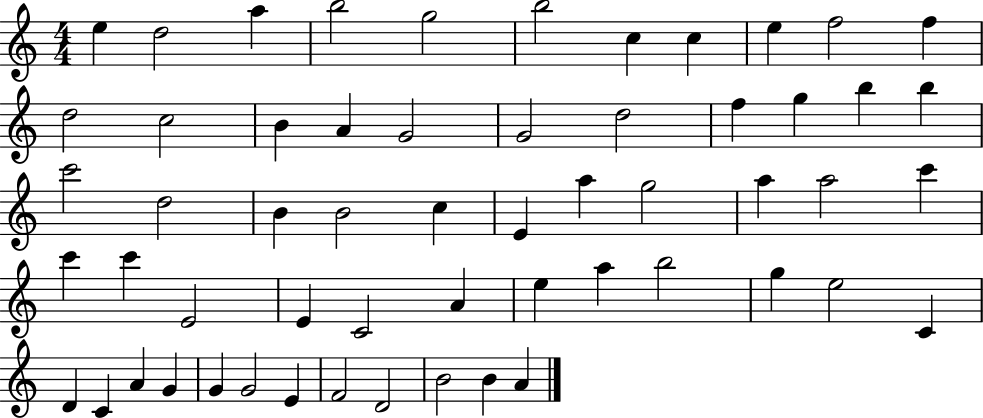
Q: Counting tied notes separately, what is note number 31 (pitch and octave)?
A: A5